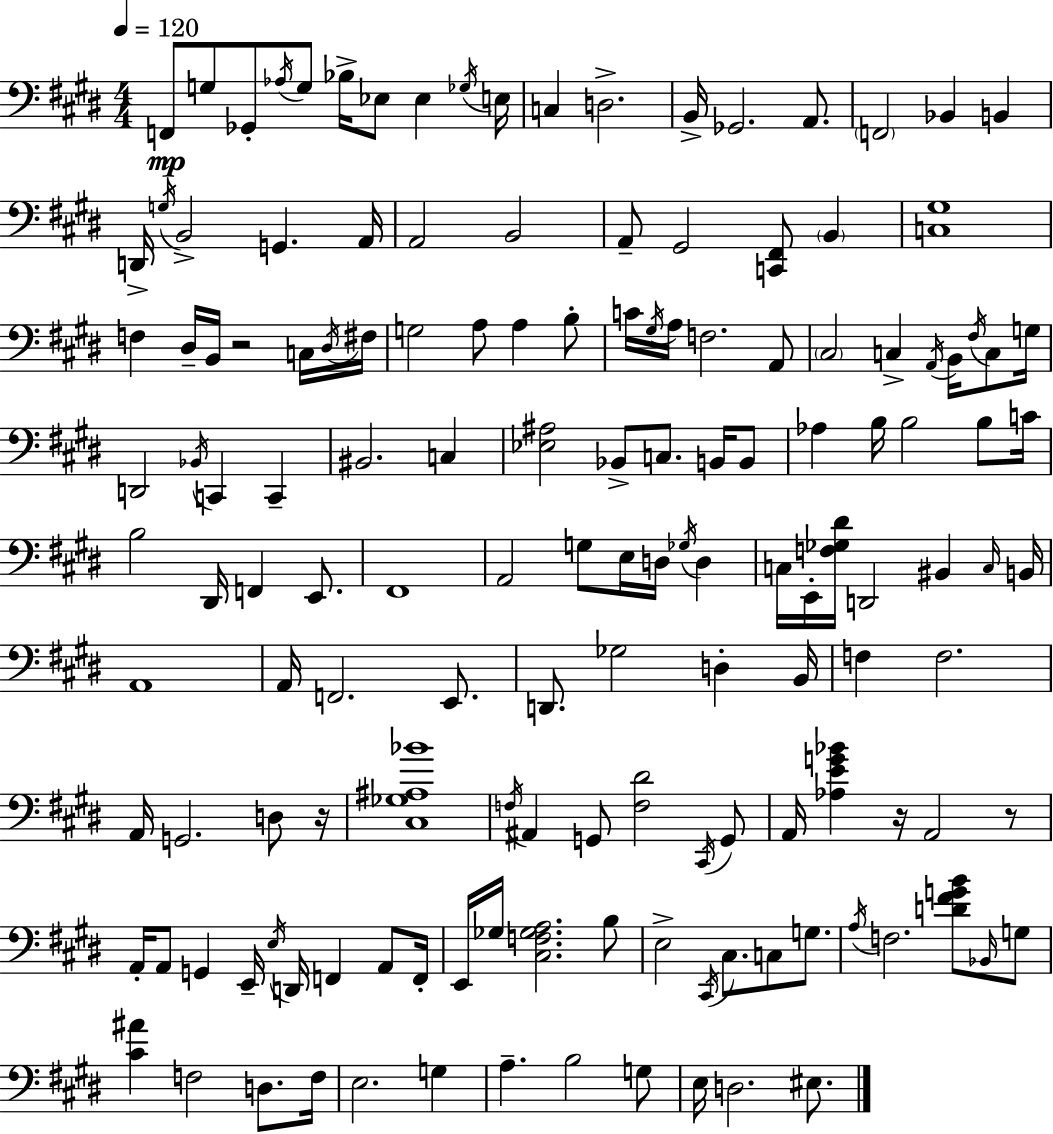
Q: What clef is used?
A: bass